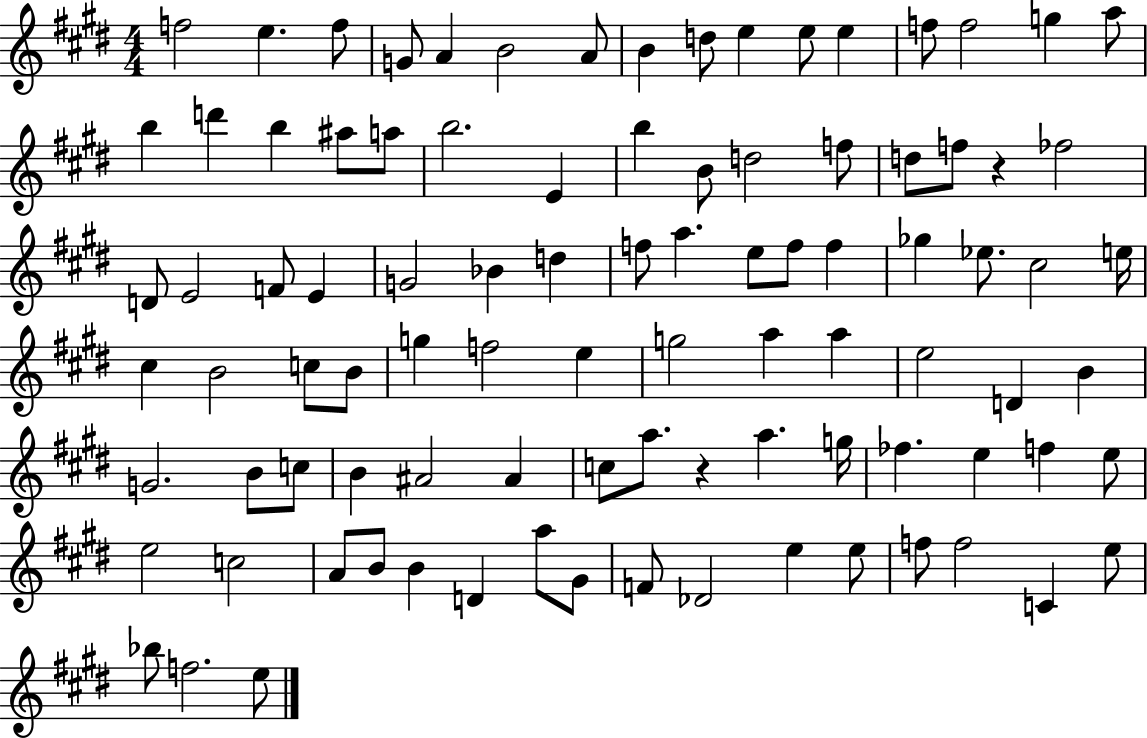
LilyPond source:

{
  \clef treble
  \numericTimeSignature
  \time 4/4
  \key e \major
  f''2 e''4. f''8 | g'8 a'4 b'2 a'8 | b'4 d''8 e''4 e''8 e''4 | f''8 f''2 g''4 a''8 | \break b''4 d'''4 b''4 ais''8 a''8 | b''2. e'4 | b''4 b'8 d''2 f''8 | d''8 f''8 r4 fes''2 | \break d'8 e'2 f'8 e'4 | g'2 bes'4 d''4 | f''8 a''4. e''8 f''8 f''4 | ges''4 ees''8. cis''2 e''16 | \break cis''4 b'2 c''8 b'8 | g''4 f''2 e''4 | g''2 a''4 a''4 | e''2 d'4 b'4 | \break g'2. b'8 c''8 | b'4 ais'2 ais'4 | c''8 a''8. r4 a''4. g''16 | fes''4. e''4 f''4 e''8 | \break e''2 c''2 | a'8 b'8 b'4 d'4 a''8 gis'8 | f'8 des'2 e''4 e''8 | f''8 f''2 c'4 e''8 | \break bes''8 f''2. e''8 | \bar "|."
}